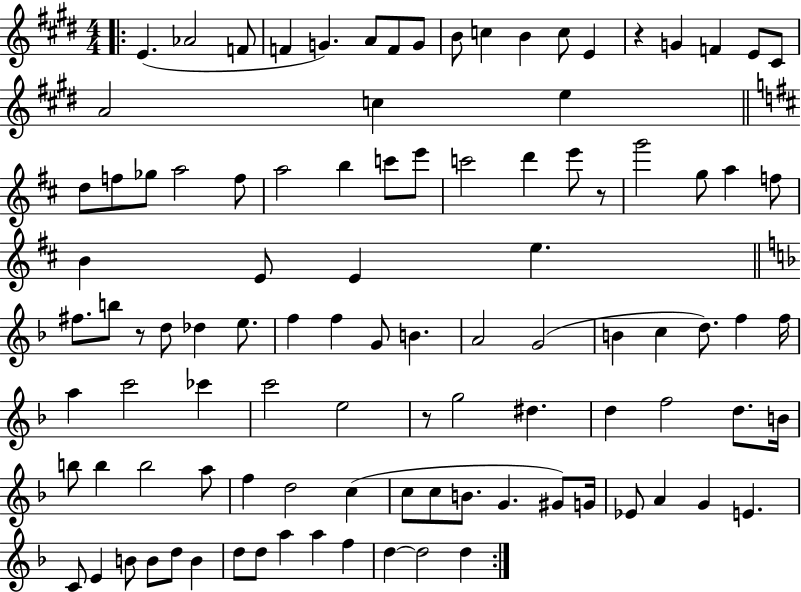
{
  \clef treble
  \numericTimeSignature
  \time 4/4
  \key e \major
  \repeat volta 2 { \bar ".|:" e'4.( aes'2 f'8 | f'4 g'4.) a'8 f'8 g'8 | b'8 c''4 b'4 c''8 e'4 | r4 g'4 f'4 e'8 cis'8 | \break a'2 c''4 e''4 | \bar "||" \break \key b \minor d''8 f''8 ges''8 a''2 f''8 | a''2 b''4 c'''8 e'''8 | c'''2 d'''4 e'''8 r8 | g'''2 g''8 a''4 f''8 | \break b'4 e'8 e'4 e''4. | \bar "||" \break \key d \minor fis''8. b''8 r8 d''8 des''4 e''8. | f''4 f''4 g'8 b'4. | a'2 g'2( | b'4 c''4 d''8.) f''4 f''16 | \break a''4 c'''2 ces'''4 | c'''2 e''2 | r8 g''2 dis''4. | d''4 f''2 d''8. b'16 | \break b''8 b''4 b''2 a''8 | f''4 d''2 c''4( | c''8 c''8 b'8. g'4. gis'8) g'16 | ees'8 a'4 g'4 e'4. | \break c'8 e'4 b'8 b'8 d''8 b'4 | d''8 d''8 a''4 a''4 f''4 | d''4~ d''2 d''4 | }
}